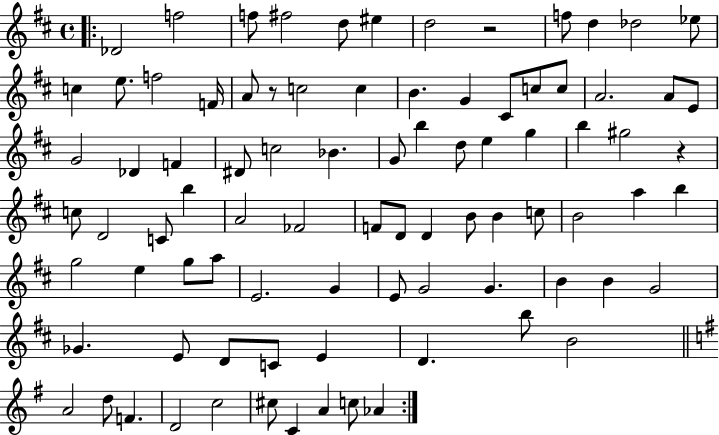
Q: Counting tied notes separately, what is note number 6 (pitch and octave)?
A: E#5